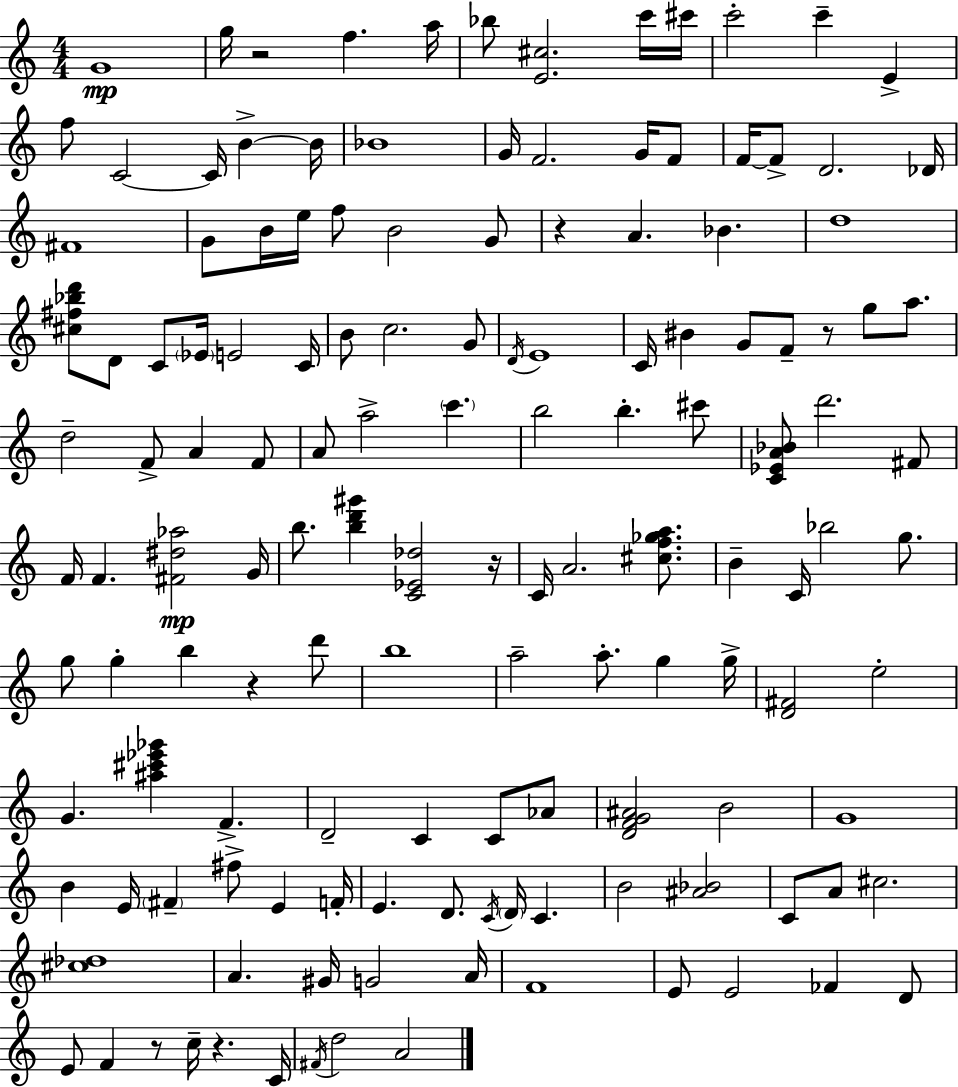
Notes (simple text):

G4/w G5/s R/h F5/q. A5/s Bb5/e [E4,C#5]/h. C6/s C#6/s C6/h C6/q E4/q F5/e C4/h C4/s B4/q B4/s Bb4/w G4/s F4/h. G4/s F4/e F4/s F4/e D4/h. Db4/s F#4/w G4/e B4/s E5/s F5/e B4/h G4/e R/q A4/q. Bb4/q. D5/w [C#5,F#5,Bb5,D6]/e D4/e C4/e Eb4/s E4/h C4/s B4/e C5/h. G4/e {D4/s} E4/w C4/s B#4/q G4/e F4/e R/e G5/e A5/e. D5/h F4/e A4/q F4/e A4/e A5/h C6/q. B5/h B5/q. C#6/e [C4,Eb4,A4,Bb4]/e D6/h. F#4/e F4/s F4/q. [F#4,D#5,Ab5]/h G4/s B5/e. [B5,D6,G#6]/q [C4,Eb4,Db5]/h R/s C4/s A4/h. [C#5,F5,Gb5,A5]/e. B4/q C4/s Bb5/h G5/e. G5/e G5/q B5/q R/q D6/e B5/w A5/h A5/e. G5/q G5/s [D4,F#4]/h E5/h G4/q. [A#5,C#6,Eb6,Gb6]/q F4/q. D4/h C4/q C4/e Ab4/e [D4,F4,G4,A#4]/h B4/h G4/w B4/q E4/s F#4/q F#5/e E4/q F4/s E4/q. D4/e. {C4/s} D4/s C4/q. B4/h [A#4,Bb4]/h C4/e A4/e C#5/h. [C#5,Db5]/w A4/q. G#4/s G4/h A4/s F4/w E4/e E4/h Fb4/q D4/e E4/e F4/q R/e C5/s R/q. C4/s {F#4/s} D5/h A4/h